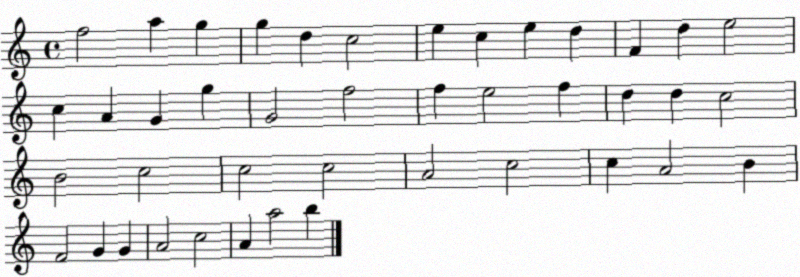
X:1
T:
M:C
L:1/8
K:C
f4 a2 g2 | g2 d2 c4 | e2 c2 e2 d2 | F2 d2 e4 |
c2 A2 G2 g2 | G4 f4 | f2 e4 f2 | d2 d2 c4 |
B4 c4 | c4 c4 | A4 c4 | c2 A4 B2 |
F4 G2 G2 | A4 c4 | A2 a4 b2 |]